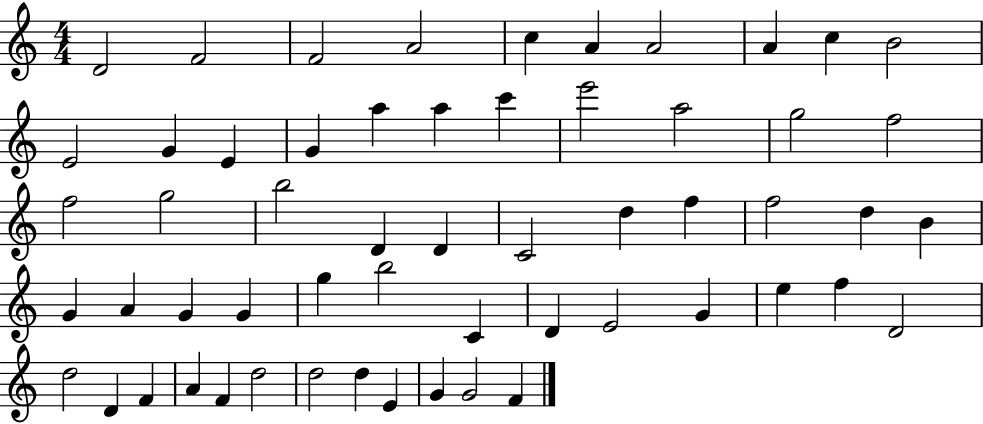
X:1
T:
M:4/4
L:1/8
K:C
D4 F4 | F4 A4 | c2 A2 A4 | A2 c2 B4 |
E4 G2 E2 | G2 a2 a2 c'2 | e'4 a4 | g4 f4 |
f4 g4 | b4 D2 D2 | C4 d2 f2 | f4 d2 B2 |
G2 A2 G2 G2 | g2 b4 C2 | D2 E4 G2 | e2 f2 D4 |
d4 D2 F2 | A2 F2 d4 | d4 d2 E2 | G2 G4 F2 |]